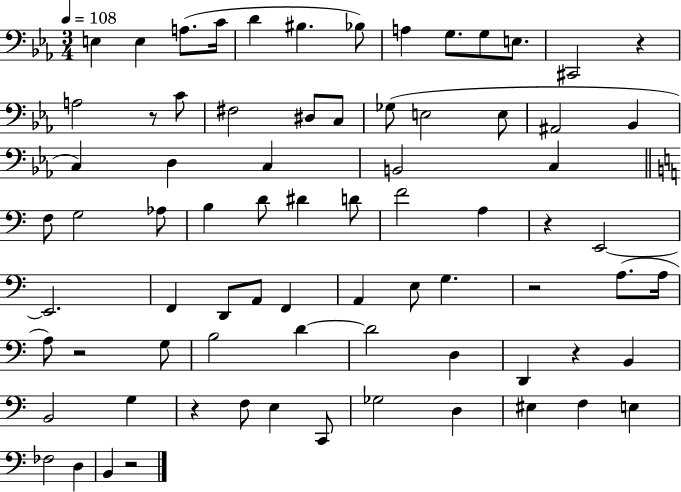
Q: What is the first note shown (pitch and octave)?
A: E3